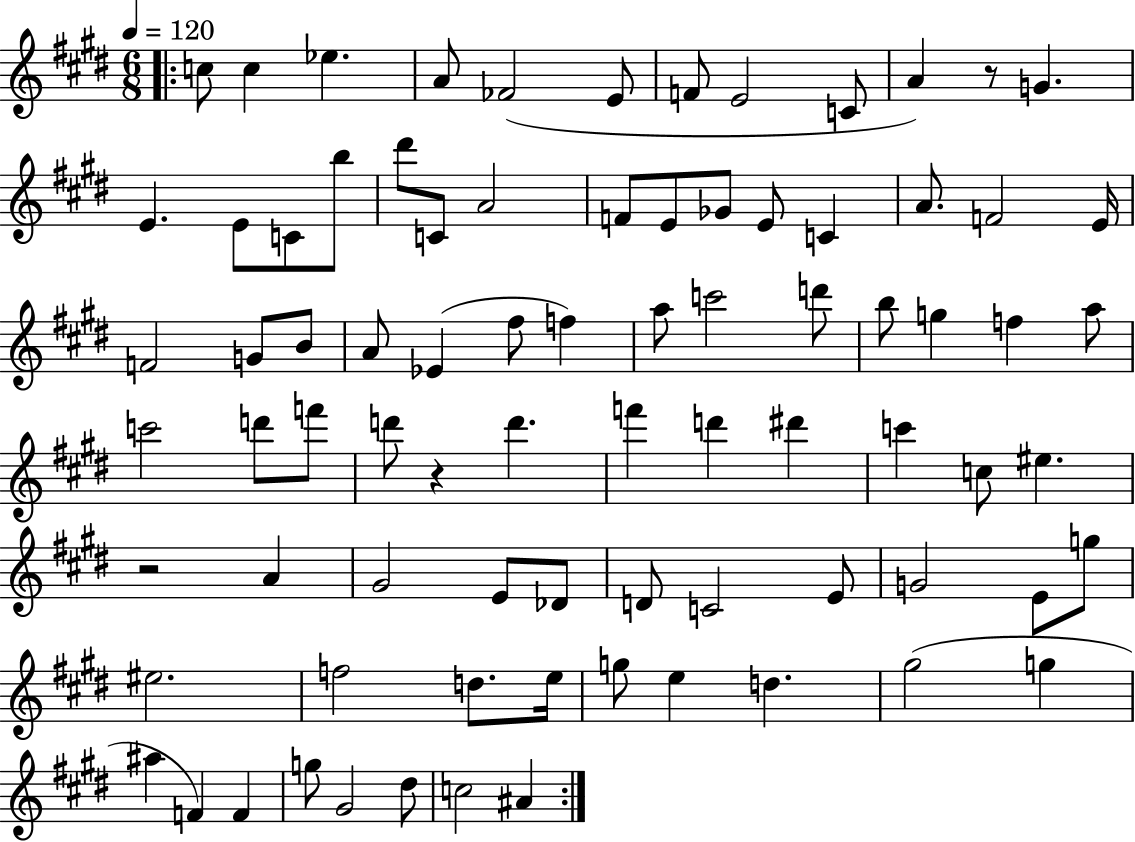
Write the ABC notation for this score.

X:1
T:
M:6/8
L:1/8
Q:1/4=120
K:E
|: =c =c2 _e3 | A (_F4 E | =F E4 =C | A2) z =G3 |
E3 E =C b | d' =C A4 | =F E _G E =C2 | A3/2 =F4 E/2 |
=F4 =G B | A (_E2 f =f2) | a =c'4 =d' | b =g2 =f2 a |
=c'4 =d' =f' | =d' z2 =d'3 | =f'2 =d'2 ^d'2 | =c'2 =c ^e3 |
z4 A2 | G4 E _D | =D =C4 E | =G4 E =g |
^e6 | =f4 =d3/2 e/2 | =g e2 =d3 | (g4 =g2 |
^a2 =F2) =F2 | =g ^G4 d | =c4 ^A2 :|